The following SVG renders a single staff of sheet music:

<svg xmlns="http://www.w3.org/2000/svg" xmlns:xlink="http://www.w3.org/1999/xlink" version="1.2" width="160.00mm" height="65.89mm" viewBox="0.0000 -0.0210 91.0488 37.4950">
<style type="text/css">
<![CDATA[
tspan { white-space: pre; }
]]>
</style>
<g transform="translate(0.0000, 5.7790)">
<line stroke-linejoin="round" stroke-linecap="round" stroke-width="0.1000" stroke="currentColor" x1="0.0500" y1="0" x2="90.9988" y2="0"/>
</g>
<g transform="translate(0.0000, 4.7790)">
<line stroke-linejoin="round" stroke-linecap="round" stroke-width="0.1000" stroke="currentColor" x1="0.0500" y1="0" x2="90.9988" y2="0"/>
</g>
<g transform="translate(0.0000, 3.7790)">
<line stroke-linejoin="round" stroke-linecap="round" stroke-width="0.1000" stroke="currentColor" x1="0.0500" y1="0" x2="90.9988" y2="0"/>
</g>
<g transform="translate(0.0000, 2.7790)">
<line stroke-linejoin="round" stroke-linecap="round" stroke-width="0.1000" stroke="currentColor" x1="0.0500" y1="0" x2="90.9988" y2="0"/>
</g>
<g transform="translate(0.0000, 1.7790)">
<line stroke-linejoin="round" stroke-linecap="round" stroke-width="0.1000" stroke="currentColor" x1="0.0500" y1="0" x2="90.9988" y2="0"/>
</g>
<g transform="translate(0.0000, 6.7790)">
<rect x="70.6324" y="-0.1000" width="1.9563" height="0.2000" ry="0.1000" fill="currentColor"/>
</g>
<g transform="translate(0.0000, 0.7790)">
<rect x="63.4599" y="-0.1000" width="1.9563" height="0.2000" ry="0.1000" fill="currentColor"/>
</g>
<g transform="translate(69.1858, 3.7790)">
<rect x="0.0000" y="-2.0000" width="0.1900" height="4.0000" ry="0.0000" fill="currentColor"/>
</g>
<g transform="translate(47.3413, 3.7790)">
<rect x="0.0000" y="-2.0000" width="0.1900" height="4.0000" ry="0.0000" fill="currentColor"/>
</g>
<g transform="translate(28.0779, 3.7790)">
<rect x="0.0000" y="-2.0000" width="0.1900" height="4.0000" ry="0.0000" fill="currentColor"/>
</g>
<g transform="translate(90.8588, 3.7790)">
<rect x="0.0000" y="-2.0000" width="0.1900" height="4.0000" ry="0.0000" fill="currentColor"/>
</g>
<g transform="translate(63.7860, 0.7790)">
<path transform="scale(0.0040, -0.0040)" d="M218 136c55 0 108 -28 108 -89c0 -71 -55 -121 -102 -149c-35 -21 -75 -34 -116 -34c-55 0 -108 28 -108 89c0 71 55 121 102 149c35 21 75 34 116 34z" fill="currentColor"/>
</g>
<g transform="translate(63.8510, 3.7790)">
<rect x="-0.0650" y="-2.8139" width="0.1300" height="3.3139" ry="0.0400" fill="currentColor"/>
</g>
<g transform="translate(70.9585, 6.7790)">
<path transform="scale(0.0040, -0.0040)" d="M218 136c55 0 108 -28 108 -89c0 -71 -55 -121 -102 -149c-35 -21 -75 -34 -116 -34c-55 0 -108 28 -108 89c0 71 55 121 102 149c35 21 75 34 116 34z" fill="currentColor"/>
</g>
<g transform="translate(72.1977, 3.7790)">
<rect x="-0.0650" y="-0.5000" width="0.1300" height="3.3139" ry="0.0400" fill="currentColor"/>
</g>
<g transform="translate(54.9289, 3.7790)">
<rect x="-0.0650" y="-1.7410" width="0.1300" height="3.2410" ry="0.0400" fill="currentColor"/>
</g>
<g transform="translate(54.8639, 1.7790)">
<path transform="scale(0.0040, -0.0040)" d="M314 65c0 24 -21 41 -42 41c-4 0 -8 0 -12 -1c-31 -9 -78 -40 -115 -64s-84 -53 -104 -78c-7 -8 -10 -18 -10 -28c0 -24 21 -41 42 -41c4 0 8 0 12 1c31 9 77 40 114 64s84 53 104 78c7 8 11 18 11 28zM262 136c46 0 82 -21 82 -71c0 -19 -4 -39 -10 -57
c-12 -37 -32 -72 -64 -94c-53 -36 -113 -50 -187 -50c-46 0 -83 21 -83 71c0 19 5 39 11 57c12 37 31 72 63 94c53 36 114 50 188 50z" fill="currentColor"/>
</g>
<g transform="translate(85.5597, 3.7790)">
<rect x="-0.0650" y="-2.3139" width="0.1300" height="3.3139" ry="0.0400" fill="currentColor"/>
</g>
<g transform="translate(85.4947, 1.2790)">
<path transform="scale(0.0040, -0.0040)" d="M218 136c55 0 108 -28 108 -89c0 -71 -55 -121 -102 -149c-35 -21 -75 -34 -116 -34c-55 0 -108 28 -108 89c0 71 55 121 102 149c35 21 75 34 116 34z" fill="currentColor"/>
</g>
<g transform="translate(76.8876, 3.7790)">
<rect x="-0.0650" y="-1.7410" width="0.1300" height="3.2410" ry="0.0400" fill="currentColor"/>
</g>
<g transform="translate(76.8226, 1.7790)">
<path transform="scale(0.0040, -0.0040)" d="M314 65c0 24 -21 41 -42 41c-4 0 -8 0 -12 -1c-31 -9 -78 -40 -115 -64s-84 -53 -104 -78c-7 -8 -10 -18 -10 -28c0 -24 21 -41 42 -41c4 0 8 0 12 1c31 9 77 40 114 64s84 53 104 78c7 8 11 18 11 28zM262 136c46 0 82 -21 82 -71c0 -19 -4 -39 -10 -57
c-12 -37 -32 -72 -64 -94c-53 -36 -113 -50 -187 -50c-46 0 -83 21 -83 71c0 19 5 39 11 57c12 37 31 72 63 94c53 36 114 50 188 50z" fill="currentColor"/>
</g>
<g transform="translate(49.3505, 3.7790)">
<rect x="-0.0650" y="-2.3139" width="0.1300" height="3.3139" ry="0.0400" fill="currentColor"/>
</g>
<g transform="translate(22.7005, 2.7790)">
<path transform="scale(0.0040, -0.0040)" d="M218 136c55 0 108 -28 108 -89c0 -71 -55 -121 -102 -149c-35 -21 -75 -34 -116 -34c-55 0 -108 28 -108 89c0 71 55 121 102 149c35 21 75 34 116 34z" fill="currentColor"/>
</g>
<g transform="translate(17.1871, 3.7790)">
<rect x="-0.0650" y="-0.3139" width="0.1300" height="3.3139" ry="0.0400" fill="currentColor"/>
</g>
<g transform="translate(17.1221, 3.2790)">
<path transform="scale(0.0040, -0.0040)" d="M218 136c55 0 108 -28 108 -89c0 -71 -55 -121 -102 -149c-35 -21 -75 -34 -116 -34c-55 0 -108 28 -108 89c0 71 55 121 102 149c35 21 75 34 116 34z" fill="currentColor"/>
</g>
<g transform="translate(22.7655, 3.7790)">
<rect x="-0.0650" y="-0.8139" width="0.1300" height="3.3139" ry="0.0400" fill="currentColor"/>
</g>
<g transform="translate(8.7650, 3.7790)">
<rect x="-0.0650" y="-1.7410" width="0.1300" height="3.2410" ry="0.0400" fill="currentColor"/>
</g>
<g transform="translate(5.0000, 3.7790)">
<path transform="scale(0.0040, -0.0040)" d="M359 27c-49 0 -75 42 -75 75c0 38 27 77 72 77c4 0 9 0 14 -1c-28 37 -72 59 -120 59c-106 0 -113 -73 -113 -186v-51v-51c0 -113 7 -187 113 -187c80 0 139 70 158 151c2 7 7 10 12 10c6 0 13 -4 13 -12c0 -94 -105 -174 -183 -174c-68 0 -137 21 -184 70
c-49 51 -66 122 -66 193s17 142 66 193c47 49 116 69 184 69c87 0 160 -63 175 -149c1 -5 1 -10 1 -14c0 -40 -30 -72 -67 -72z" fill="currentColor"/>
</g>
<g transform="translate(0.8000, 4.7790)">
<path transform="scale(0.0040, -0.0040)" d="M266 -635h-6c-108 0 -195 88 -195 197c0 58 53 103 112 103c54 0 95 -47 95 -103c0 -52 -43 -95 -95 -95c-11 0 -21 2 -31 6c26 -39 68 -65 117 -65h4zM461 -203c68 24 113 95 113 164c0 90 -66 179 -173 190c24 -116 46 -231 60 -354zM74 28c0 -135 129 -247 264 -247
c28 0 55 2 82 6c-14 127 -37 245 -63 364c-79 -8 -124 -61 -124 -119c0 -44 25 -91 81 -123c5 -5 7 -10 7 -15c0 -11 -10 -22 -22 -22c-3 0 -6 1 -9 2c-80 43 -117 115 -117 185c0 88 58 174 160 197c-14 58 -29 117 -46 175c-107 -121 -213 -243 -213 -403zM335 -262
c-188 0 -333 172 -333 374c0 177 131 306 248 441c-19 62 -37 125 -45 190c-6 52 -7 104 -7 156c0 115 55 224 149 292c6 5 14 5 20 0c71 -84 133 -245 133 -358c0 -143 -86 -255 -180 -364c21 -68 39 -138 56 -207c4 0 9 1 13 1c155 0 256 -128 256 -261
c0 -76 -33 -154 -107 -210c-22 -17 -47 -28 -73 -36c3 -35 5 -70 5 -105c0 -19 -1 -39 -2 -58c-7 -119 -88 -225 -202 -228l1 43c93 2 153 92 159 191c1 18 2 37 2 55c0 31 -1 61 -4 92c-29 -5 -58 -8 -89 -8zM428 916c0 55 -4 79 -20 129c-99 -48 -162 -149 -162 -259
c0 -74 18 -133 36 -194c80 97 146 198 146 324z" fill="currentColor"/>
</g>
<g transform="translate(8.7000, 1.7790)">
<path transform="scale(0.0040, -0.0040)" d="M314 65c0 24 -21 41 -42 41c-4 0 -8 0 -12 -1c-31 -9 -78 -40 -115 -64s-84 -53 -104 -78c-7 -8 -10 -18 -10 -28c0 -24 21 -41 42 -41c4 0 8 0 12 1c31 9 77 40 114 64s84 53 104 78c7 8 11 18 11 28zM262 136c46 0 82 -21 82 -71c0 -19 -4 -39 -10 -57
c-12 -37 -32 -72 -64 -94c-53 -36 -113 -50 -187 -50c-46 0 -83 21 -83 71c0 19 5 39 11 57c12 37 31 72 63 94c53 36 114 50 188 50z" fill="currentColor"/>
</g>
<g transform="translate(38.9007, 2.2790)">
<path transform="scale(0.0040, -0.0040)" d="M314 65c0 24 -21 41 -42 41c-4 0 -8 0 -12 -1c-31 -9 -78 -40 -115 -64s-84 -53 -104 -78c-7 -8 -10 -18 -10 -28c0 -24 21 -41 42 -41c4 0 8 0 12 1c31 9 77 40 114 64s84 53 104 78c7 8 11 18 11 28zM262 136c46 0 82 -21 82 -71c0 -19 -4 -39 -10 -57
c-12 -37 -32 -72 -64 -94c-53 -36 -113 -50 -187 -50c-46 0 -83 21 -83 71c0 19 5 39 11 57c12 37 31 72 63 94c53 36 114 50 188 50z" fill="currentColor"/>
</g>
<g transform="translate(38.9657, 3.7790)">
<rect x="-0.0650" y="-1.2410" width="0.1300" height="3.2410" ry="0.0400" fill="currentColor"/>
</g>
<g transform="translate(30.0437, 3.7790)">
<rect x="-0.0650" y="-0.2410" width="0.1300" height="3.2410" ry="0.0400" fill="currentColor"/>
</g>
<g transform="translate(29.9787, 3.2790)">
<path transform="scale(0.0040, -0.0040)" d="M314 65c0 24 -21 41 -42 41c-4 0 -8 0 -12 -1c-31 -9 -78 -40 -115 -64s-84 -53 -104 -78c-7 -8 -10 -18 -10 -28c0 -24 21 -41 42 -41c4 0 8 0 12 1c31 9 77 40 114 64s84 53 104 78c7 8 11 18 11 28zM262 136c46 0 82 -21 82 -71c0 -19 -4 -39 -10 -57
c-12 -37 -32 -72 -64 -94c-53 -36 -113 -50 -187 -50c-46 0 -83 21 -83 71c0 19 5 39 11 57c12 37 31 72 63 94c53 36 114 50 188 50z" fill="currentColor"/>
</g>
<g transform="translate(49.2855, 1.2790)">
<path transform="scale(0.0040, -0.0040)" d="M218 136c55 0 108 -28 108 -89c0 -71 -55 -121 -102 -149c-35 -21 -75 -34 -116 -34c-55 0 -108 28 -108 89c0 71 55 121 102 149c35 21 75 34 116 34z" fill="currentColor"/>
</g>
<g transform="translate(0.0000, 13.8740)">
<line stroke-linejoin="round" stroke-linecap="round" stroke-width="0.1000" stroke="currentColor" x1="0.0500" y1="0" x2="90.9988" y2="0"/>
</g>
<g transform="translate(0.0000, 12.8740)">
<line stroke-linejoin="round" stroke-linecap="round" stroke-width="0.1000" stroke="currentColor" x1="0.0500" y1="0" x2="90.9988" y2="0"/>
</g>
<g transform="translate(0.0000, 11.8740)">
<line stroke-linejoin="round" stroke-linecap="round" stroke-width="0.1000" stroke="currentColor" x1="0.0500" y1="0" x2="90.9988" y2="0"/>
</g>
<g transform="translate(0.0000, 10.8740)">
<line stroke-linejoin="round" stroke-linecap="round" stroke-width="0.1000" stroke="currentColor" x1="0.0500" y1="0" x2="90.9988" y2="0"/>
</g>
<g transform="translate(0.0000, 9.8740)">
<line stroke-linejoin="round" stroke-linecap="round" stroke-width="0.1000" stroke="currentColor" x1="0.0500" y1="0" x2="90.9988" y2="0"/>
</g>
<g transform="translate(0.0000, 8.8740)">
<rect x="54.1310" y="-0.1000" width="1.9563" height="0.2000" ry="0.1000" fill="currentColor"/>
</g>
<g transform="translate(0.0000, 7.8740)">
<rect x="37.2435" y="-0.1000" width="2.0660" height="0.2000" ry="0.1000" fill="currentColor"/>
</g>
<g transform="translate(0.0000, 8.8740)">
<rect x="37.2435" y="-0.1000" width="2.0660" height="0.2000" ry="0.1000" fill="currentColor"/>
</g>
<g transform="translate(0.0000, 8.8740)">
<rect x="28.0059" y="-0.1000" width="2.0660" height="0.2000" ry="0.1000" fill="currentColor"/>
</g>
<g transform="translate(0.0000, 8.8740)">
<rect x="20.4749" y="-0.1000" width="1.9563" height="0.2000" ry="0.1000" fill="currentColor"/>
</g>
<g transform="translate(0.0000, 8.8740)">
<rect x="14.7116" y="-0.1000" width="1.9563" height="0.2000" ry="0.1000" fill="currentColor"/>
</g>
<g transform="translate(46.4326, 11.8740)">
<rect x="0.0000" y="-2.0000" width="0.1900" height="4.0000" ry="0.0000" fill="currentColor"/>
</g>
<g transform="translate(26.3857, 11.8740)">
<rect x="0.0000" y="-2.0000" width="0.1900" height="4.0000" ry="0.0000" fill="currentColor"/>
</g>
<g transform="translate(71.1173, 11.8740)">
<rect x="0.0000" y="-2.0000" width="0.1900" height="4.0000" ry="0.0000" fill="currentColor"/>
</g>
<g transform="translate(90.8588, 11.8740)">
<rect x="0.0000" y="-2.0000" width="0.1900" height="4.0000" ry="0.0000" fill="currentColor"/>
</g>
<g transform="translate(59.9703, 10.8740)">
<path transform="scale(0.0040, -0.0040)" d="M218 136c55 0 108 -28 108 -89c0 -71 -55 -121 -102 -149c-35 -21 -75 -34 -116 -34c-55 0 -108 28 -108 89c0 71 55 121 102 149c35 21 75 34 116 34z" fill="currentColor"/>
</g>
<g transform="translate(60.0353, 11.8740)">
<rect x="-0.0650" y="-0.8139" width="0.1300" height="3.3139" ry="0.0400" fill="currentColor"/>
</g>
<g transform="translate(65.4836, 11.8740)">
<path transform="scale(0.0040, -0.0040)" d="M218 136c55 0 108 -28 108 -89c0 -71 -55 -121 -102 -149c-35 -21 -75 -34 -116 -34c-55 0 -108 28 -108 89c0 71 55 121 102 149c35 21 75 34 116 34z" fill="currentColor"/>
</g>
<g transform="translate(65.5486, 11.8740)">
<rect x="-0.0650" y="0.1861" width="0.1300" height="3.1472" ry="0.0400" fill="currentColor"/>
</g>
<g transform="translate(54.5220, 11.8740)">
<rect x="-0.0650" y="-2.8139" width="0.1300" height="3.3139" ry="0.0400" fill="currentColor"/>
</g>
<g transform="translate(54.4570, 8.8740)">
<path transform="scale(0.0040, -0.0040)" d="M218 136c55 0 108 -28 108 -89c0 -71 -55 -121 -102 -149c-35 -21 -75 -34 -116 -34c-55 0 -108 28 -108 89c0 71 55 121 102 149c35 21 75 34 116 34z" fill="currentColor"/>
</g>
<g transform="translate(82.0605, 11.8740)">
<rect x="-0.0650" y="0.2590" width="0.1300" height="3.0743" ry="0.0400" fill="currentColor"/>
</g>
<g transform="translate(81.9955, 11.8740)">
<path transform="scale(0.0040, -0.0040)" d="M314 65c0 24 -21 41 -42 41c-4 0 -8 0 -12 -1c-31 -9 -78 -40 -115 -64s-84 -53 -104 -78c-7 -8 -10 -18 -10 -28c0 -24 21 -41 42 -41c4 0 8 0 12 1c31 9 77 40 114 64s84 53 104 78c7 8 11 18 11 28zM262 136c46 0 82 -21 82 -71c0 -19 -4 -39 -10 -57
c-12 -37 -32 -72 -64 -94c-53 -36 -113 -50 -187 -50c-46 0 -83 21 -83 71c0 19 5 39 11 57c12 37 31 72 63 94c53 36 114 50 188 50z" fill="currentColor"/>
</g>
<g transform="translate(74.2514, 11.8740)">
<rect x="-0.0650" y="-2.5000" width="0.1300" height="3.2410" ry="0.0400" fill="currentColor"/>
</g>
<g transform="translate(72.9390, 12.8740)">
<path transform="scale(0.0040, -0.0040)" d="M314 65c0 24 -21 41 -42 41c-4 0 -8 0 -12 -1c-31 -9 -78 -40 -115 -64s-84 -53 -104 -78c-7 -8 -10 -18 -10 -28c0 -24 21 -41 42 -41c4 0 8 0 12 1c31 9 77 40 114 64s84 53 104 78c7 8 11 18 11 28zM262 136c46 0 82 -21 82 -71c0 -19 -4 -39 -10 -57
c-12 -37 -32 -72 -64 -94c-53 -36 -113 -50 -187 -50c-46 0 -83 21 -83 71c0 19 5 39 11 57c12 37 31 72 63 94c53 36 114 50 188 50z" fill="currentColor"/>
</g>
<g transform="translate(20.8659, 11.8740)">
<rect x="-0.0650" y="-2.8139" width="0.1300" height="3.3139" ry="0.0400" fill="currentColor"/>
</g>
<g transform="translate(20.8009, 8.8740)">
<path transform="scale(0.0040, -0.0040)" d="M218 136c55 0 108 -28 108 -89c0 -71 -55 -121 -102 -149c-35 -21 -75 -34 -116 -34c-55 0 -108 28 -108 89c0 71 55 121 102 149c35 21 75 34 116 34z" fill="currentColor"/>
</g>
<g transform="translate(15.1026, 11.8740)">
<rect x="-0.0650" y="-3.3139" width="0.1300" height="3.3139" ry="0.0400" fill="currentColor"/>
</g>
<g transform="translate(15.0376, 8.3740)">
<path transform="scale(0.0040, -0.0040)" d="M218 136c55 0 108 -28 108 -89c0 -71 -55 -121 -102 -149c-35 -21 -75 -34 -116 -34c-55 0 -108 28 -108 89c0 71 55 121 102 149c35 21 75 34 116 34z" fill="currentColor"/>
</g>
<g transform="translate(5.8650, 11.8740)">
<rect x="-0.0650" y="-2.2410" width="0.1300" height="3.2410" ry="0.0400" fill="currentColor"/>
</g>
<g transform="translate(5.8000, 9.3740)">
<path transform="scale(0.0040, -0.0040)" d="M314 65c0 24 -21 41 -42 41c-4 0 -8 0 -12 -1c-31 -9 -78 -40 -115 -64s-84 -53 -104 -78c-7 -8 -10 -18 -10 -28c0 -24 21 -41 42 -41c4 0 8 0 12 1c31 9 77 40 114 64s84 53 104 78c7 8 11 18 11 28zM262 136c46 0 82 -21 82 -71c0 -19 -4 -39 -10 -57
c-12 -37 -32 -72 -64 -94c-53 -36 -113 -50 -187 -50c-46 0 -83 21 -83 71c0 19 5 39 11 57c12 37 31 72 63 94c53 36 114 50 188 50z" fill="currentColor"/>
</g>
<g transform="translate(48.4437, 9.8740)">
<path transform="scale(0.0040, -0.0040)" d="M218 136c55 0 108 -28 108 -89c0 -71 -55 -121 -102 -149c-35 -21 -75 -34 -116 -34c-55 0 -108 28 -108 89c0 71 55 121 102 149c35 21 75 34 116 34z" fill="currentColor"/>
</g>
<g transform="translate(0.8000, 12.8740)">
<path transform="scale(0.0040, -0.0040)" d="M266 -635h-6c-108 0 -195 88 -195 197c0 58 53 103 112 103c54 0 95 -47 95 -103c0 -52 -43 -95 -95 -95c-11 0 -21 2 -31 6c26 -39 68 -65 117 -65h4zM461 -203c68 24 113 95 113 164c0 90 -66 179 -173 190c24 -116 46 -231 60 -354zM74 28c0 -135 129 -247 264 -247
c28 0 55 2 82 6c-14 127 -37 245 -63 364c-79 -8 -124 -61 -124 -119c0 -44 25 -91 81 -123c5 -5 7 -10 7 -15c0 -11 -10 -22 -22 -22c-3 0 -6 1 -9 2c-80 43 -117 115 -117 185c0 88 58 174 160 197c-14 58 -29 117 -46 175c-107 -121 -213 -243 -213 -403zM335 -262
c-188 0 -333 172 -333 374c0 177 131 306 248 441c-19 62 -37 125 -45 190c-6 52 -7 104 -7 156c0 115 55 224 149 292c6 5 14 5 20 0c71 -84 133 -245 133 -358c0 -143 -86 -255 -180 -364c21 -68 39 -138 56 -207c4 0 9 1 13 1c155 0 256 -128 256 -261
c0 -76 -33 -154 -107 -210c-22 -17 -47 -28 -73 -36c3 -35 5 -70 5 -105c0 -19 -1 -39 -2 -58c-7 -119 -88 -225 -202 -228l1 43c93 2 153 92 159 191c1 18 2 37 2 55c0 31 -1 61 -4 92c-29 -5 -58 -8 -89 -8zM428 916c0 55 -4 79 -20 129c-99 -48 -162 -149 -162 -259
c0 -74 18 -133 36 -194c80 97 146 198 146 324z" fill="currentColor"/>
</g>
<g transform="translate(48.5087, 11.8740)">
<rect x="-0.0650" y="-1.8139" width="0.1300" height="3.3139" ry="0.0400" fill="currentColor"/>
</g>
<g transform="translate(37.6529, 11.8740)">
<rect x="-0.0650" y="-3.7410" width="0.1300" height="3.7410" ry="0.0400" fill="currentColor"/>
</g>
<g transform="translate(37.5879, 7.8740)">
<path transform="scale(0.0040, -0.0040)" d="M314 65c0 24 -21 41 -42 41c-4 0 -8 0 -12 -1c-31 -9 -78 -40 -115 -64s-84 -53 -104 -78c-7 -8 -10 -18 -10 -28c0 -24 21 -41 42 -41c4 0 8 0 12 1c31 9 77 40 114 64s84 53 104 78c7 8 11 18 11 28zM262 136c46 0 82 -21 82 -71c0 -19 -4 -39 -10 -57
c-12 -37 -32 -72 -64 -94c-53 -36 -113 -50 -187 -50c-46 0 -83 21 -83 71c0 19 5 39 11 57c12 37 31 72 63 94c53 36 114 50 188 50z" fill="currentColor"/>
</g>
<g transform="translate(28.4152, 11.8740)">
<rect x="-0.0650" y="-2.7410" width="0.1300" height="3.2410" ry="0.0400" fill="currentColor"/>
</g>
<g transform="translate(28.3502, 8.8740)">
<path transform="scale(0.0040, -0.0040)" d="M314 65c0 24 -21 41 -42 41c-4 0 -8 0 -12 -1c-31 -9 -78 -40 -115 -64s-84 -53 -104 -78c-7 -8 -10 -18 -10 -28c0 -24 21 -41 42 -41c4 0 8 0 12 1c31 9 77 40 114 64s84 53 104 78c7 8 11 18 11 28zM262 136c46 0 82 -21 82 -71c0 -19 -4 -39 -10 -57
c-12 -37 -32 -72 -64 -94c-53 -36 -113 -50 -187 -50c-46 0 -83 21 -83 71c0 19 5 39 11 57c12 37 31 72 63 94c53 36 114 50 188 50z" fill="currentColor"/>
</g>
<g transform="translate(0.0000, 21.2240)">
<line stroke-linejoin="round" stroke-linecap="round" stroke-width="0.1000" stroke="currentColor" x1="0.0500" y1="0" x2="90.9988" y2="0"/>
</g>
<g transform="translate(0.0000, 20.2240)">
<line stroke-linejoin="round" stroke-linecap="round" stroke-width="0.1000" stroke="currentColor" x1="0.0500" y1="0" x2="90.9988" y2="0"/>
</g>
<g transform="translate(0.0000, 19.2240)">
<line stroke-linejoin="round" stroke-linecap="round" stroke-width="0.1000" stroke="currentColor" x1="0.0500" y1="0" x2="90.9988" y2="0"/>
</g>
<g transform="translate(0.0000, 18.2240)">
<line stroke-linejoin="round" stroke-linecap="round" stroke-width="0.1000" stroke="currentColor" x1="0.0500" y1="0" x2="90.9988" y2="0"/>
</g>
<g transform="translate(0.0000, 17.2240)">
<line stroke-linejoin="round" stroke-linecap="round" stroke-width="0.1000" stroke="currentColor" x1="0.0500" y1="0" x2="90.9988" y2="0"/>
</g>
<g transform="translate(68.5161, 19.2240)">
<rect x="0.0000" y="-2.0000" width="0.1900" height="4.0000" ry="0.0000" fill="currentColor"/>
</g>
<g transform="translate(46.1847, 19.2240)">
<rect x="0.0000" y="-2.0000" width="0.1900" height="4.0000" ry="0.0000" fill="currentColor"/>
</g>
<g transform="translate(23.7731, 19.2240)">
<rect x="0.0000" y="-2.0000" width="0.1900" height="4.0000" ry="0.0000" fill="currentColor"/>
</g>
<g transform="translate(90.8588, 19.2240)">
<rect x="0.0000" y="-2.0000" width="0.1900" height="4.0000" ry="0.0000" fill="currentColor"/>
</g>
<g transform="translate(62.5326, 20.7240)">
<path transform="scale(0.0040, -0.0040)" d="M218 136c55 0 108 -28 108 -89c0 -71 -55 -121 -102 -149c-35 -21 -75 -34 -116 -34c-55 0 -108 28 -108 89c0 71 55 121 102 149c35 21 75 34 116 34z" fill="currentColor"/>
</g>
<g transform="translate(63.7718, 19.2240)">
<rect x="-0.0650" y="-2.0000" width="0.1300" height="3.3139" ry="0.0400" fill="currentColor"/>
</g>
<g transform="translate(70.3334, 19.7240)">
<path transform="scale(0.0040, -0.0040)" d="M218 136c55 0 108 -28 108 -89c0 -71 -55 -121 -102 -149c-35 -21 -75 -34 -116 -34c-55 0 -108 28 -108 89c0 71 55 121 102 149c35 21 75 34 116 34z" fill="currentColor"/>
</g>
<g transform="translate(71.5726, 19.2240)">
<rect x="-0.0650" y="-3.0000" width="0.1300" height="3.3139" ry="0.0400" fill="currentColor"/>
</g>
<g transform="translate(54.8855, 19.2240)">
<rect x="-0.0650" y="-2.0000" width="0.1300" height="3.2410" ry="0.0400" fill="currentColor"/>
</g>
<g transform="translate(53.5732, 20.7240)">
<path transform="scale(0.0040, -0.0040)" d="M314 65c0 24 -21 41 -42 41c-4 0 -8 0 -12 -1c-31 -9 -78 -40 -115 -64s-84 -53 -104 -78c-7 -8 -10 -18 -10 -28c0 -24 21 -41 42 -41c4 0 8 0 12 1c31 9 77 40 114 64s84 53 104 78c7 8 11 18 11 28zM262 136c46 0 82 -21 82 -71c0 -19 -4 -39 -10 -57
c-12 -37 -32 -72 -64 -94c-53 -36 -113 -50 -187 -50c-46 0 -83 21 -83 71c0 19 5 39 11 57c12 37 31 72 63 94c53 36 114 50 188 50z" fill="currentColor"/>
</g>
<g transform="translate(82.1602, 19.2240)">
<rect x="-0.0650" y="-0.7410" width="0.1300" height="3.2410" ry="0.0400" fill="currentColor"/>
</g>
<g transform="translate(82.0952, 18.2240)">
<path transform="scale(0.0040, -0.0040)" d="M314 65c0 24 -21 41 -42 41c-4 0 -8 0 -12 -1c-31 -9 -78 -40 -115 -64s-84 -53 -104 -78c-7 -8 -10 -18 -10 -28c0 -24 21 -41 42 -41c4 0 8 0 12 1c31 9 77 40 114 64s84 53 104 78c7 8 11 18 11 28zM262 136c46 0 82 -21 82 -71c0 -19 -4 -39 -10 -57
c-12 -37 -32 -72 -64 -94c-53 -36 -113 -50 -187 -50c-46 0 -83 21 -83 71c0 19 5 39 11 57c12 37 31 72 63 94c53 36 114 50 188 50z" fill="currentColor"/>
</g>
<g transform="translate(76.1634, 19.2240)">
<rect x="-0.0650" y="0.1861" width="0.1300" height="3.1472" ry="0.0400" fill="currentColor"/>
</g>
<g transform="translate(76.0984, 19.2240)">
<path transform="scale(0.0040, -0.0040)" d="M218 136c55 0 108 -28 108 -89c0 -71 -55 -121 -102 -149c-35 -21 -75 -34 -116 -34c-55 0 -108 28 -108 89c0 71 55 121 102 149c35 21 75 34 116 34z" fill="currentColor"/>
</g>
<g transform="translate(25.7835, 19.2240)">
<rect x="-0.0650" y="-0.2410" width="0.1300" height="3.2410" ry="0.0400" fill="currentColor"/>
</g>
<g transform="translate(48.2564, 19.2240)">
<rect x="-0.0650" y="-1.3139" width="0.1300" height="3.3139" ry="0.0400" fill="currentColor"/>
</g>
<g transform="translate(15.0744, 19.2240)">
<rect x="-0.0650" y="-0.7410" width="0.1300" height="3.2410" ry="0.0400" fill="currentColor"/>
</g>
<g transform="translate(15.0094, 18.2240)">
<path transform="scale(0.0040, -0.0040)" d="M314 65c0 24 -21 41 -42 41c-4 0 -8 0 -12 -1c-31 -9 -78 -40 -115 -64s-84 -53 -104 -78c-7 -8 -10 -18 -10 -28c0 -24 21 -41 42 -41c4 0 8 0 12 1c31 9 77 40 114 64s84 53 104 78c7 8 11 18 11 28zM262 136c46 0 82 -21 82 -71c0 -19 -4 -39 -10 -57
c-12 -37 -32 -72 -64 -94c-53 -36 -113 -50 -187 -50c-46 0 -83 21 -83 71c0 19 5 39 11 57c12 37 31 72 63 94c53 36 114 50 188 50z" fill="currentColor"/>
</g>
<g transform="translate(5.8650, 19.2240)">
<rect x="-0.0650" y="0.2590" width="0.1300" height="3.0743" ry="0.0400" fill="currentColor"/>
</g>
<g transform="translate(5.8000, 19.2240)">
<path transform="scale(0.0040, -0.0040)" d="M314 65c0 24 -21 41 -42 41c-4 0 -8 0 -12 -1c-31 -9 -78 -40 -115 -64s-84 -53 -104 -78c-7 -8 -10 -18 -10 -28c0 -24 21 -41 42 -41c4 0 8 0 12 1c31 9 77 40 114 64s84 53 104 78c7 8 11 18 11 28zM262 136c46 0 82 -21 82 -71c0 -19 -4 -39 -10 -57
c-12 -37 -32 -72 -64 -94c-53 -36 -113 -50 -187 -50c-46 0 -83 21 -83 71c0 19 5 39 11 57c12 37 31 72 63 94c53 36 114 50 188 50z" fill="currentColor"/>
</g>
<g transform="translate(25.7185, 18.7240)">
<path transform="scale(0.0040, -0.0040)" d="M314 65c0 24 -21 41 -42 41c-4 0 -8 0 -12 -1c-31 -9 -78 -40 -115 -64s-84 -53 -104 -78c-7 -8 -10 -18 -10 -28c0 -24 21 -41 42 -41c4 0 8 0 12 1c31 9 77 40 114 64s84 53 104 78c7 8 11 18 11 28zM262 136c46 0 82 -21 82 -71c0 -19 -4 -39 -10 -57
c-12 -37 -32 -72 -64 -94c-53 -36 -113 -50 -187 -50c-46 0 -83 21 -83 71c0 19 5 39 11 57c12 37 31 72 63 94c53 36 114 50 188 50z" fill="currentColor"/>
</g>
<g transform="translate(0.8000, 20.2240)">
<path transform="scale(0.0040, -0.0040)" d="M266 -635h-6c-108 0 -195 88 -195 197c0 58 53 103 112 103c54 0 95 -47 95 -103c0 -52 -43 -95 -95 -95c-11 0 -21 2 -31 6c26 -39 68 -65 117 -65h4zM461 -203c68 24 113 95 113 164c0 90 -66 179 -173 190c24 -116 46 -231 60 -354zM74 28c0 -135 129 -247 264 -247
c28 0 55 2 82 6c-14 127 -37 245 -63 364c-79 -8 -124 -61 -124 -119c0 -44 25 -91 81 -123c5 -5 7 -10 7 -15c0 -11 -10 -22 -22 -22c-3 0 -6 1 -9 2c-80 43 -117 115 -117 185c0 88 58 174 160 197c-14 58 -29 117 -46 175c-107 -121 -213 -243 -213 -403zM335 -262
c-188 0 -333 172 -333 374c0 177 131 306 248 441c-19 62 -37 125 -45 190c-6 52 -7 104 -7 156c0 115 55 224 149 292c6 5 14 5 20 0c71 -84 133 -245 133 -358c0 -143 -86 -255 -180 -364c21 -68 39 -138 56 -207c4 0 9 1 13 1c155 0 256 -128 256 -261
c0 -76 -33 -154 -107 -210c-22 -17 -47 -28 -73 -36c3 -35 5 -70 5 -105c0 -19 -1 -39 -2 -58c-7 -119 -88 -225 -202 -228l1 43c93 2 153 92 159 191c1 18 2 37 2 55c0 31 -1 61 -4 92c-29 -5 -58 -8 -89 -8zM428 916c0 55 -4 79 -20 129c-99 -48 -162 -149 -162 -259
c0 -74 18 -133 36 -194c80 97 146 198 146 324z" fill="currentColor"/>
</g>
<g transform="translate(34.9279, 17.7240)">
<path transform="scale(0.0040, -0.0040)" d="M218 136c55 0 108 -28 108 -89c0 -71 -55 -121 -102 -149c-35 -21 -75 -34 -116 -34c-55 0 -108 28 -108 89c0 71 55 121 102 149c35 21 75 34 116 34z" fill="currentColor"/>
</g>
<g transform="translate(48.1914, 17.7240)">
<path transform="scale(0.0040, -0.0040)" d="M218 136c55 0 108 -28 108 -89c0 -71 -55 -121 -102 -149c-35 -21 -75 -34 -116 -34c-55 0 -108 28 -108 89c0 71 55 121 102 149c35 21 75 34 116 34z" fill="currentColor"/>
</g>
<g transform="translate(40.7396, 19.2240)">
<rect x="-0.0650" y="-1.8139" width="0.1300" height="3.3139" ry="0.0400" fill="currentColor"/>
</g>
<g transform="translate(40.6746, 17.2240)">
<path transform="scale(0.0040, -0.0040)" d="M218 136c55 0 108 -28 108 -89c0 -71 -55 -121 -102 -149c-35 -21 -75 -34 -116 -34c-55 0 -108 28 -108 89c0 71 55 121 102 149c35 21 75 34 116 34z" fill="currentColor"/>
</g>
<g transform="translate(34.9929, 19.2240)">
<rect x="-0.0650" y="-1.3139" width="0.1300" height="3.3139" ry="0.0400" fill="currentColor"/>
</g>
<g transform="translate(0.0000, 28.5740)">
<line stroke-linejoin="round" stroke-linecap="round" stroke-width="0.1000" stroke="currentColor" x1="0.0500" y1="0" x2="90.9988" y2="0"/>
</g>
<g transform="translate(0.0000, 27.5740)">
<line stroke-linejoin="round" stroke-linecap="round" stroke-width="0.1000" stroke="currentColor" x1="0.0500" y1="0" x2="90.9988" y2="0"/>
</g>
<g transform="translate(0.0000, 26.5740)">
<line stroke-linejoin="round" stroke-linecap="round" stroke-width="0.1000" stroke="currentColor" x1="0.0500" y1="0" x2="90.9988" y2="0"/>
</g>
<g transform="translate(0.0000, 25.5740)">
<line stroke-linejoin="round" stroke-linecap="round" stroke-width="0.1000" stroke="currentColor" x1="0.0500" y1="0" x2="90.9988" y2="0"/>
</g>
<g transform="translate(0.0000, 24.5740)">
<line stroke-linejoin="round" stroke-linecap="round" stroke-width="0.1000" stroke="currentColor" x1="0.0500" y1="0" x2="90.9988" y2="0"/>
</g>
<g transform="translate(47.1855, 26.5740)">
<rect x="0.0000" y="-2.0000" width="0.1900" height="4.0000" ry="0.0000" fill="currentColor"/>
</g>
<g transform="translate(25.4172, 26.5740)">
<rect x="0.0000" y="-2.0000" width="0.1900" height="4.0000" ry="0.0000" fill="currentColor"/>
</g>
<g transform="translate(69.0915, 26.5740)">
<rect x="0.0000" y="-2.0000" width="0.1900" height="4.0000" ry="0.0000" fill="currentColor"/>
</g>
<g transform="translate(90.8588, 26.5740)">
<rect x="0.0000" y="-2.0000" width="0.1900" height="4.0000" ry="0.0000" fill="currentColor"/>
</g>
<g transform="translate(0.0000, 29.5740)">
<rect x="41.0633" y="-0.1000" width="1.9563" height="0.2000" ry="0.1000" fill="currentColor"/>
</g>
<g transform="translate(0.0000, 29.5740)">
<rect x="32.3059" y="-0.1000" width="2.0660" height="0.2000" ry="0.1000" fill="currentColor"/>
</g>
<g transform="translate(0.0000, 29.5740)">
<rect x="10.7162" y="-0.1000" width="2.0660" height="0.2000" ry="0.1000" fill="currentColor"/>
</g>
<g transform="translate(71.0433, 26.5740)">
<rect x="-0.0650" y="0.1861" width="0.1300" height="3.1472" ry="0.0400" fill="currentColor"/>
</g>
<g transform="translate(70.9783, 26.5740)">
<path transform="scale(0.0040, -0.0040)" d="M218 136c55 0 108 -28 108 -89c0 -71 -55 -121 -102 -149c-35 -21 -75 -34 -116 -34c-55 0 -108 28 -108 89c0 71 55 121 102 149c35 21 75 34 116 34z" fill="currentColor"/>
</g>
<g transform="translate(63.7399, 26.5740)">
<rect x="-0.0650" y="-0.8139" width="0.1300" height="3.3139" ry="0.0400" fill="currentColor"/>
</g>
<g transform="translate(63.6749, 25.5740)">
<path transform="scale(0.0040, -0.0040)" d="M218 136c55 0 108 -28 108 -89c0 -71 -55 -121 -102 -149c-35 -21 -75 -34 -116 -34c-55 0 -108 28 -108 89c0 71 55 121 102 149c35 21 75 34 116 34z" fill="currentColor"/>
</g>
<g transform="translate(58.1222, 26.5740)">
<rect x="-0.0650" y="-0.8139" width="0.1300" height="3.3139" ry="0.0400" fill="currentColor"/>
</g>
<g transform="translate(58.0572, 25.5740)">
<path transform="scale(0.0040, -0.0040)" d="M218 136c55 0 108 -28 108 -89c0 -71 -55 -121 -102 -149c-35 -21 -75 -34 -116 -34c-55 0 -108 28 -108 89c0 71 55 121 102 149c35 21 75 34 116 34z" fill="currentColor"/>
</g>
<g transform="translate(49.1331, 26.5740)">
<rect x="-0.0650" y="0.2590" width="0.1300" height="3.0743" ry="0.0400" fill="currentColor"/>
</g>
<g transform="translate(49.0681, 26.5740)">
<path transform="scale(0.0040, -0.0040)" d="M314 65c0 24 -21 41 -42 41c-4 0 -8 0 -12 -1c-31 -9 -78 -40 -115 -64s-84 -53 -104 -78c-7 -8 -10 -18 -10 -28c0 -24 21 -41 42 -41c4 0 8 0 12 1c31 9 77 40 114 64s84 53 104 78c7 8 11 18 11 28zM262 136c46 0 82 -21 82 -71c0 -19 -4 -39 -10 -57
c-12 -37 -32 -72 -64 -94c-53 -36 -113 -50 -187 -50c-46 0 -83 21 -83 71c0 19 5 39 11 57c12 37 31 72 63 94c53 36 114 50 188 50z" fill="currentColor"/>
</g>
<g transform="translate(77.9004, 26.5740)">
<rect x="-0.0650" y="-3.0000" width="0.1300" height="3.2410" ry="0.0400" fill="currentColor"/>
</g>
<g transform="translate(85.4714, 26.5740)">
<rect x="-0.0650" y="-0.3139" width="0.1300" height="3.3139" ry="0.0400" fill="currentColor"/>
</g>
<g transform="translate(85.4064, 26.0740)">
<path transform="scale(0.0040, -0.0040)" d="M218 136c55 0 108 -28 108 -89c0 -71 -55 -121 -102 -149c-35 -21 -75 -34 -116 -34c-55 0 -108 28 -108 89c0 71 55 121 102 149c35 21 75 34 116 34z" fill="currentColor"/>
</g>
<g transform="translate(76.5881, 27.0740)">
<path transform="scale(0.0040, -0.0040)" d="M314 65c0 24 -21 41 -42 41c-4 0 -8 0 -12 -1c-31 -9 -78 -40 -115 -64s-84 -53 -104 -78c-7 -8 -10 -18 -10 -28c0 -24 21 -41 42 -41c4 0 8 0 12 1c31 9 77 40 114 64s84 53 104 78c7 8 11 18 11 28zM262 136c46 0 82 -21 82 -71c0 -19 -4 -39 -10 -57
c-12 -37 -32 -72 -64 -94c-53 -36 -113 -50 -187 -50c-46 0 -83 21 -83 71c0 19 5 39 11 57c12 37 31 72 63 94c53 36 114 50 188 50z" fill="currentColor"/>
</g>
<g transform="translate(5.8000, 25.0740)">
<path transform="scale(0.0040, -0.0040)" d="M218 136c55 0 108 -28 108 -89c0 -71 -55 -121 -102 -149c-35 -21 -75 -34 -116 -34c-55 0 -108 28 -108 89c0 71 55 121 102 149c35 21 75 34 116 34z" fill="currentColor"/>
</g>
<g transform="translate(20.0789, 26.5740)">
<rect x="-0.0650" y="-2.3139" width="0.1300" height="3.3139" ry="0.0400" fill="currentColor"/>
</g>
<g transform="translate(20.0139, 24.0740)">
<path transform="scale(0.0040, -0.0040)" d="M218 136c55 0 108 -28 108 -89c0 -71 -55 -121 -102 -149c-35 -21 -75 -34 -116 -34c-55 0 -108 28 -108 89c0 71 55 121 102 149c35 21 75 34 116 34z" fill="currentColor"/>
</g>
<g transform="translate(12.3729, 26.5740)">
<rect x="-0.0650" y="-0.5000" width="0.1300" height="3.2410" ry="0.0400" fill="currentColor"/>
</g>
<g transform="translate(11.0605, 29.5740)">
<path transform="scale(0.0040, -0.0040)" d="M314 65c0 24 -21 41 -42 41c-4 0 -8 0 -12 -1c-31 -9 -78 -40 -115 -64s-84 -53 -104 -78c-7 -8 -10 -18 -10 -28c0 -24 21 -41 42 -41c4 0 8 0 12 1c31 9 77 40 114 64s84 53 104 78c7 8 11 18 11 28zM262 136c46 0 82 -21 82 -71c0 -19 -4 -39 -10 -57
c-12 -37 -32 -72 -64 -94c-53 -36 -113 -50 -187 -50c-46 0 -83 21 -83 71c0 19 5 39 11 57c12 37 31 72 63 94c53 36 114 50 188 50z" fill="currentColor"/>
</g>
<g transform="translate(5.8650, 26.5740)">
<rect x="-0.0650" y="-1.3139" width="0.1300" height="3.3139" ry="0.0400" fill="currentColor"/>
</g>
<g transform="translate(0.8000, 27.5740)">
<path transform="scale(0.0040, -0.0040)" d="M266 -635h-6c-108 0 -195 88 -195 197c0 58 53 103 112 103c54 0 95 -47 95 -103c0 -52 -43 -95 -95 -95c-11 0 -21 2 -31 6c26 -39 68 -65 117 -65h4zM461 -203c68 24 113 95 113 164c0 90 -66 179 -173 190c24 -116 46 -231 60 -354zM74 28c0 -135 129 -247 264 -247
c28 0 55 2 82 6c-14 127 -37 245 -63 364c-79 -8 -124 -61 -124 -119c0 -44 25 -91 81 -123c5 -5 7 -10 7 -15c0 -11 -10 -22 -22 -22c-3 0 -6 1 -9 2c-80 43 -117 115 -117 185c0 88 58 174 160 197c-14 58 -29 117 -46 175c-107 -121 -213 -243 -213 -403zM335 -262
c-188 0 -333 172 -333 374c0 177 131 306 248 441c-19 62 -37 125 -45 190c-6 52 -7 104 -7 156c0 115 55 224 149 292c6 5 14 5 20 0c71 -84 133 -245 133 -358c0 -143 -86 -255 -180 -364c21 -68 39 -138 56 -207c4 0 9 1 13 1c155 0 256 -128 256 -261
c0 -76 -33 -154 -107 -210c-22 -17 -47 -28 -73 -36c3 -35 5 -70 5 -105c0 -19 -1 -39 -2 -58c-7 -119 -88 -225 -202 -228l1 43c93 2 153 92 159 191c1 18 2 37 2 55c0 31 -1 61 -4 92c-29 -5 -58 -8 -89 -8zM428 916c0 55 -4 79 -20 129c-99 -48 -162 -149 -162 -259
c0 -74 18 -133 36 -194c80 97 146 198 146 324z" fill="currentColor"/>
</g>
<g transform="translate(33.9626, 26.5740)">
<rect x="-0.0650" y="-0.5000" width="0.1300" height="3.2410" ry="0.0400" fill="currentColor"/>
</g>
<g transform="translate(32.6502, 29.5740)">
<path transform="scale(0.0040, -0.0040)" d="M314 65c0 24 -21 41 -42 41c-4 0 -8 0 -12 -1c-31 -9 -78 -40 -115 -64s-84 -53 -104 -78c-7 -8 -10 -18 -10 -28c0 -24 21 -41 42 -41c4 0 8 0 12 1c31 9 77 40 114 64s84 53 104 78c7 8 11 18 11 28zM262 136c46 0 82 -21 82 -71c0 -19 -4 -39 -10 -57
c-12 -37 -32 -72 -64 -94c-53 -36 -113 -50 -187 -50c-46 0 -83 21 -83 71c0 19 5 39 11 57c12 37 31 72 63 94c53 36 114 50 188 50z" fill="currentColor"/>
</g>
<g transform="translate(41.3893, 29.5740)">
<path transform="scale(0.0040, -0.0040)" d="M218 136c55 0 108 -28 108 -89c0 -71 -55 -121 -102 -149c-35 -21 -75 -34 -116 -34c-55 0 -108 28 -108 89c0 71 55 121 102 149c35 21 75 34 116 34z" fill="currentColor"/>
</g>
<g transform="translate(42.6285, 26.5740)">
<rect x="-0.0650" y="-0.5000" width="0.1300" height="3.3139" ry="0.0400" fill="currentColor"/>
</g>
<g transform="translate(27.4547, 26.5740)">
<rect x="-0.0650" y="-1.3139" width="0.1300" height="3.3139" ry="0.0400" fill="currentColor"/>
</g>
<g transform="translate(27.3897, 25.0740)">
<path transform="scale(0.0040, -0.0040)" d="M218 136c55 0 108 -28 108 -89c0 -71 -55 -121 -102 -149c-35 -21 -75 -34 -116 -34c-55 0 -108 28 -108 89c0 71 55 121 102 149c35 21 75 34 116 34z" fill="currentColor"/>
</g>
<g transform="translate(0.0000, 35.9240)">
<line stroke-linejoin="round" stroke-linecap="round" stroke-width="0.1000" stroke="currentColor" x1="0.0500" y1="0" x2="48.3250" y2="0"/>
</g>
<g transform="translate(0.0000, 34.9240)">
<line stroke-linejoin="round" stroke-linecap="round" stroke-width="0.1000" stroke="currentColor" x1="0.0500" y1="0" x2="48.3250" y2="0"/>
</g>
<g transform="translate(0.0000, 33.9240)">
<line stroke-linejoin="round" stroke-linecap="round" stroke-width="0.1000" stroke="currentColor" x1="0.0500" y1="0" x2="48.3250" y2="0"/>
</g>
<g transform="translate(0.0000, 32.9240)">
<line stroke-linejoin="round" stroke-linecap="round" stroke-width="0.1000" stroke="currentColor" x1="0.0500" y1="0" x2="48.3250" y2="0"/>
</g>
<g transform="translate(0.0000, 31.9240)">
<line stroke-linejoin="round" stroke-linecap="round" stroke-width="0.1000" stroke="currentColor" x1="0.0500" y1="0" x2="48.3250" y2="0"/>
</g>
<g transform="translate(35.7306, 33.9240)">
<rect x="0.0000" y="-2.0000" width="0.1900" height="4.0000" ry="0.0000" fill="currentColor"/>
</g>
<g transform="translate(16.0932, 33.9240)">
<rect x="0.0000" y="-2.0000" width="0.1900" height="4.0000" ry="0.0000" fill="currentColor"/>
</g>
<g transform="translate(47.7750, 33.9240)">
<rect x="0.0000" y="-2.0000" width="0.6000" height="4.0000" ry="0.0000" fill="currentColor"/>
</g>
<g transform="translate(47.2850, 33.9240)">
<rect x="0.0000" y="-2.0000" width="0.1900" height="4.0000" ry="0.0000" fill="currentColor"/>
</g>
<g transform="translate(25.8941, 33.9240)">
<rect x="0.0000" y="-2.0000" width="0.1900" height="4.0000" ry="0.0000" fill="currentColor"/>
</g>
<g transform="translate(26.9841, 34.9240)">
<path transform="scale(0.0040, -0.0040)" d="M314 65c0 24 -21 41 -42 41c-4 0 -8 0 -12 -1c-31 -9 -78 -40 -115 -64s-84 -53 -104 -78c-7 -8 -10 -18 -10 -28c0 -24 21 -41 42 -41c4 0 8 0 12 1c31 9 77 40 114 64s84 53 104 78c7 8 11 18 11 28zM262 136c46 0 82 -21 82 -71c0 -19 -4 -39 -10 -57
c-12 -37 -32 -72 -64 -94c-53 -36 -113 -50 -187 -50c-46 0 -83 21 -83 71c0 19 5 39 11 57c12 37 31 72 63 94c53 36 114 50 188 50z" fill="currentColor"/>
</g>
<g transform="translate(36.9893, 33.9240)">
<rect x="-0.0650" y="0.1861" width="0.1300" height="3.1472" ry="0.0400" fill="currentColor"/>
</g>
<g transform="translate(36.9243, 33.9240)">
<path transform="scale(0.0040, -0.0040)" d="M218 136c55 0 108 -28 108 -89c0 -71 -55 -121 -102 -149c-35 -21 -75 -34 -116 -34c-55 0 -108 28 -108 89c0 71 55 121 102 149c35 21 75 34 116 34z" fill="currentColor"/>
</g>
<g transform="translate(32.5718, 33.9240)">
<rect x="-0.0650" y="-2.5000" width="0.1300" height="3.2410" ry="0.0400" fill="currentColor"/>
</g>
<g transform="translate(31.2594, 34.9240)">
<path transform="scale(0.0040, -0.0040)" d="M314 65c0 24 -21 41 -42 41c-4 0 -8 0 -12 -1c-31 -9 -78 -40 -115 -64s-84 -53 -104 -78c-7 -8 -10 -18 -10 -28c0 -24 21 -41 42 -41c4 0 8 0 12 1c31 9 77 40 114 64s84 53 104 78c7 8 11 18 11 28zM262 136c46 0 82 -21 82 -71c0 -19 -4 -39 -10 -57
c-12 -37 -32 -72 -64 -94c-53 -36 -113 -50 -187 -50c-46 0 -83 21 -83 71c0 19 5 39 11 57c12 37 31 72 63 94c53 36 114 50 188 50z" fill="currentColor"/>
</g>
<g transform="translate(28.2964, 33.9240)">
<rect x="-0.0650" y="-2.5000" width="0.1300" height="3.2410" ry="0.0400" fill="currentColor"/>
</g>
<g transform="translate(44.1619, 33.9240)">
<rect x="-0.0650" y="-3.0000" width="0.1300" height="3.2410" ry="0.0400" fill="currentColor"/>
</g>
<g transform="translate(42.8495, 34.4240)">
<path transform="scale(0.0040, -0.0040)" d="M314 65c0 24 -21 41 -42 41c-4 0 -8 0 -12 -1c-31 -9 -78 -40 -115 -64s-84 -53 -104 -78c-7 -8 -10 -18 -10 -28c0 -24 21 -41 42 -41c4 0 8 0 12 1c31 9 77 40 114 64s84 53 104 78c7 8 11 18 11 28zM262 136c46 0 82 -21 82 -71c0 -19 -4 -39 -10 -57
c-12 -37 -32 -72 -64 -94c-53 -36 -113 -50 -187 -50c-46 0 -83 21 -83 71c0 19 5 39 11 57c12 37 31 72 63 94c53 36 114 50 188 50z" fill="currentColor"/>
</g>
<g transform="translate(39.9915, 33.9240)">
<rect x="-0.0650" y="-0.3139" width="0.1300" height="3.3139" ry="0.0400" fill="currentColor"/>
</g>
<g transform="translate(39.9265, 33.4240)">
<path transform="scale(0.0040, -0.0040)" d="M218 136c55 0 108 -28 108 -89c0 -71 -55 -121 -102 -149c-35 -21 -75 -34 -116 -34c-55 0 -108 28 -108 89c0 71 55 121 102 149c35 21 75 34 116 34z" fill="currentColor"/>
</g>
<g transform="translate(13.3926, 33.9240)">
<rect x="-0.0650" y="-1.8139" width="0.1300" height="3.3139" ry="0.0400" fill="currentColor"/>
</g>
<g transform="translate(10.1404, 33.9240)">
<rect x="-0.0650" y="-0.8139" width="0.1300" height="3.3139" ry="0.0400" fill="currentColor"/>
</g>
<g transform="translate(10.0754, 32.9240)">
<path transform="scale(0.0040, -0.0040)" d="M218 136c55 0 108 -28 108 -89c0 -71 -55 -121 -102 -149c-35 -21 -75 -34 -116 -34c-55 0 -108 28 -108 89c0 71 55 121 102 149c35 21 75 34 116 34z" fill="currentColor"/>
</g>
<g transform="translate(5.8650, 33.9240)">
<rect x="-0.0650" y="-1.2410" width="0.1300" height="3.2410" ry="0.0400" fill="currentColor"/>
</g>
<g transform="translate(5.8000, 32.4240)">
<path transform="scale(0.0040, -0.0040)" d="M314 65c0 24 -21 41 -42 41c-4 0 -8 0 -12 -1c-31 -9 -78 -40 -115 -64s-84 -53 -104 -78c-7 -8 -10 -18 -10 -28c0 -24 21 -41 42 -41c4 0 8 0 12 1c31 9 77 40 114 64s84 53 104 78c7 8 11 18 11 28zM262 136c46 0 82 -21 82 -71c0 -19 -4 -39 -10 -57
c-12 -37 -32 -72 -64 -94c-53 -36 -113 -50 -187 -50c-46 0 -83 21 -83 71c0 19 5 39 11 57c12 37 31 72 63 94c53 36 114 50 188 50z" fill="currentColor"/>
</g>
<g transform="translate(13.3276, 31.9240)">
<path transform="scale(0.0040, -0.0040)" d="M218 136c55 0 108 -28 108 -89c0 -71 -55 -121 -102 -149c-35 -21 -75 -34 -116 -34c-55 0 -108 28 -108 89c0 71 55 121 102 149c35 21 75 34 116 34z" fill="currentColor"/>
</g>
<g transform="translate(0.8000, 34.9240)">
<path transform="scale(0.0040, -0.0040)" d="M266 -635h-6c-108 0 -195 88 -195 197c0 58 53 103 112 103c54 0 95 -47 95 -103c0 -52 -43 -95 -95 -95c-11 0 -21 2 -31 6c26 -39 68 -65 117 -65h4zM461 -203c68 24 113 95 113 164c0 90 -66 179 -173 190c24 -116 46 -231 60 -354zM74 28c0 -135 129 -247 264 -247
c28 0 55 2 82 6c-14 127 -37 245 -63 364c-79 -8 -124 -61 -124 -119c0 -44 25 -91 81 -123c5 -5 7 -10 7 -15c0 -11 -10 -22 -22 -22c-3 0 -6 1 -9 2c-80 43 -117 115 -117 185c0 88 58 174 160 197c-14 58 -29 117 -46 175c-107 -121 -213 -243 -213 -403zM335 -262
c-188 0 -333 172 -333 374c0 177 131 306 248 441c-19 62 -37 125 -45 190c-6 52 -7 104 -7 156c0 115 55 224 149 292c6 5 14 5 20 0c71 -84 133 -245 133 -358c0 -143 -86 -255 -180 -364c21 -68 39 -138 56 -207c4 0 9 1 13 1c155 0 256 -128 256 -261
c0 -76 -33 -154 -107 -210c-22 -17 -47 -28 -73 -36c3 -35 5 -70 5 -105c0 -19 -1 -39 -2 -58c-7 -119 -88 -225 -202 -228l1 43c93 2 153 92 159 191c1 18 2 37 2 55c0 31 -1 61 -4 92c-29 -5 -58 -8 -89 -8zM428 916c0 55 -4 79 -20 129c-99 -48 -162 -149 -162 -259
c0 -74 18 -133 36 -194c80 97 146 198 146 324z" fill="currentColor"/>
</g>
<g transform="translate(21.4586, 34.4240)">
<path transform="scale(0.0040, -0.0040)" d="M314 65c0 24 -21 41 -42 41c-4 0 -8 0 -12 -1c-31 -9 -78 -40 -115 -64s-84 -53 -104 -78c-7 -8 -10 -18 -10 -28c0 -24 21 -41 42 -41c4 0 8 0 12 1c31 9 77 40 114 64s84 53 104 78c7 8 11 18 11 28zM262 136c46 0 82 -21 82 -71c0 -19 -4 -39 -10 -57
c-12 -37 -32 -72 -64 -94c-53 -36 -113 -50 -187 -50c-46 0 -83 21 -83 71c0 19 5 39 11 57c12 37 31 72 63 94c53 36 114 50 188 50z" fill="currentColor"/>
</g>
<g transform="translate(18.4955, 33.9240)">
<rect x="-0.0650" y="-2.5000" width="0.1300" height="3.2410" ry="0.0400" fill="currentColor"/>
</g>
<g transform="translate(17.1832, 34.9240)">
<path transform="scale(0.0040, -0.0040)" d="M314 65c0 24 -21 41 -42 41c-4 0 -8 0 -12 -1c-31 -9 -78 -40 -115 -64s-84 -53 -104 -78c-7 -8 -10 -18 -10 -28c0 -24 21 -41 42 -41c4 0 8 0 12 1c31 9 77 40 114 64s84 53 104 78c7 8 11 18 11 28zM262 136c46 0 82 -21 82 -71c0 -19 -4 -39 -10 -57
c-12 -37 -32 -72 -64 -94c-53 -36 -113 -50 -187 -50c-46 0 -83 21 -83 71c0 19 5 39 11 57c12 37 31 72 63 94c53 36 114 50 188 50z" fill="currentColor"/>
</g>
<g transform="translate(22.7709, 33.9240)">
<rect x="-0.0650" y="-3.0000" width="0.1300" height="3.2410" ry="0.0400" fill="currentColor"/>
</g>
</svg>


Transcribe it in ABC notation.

X:1
T:
M:C
L:1/8
K:C
f4 c2 d2 | c4 e4 | g2 f4 a2 | C2 f4 g2 |
g4 b2 a2 | a4 c'4 | f2 a2 d2 B2 | G4 B4 |
B4 d4 | c4 e2 f2 | e2 F4 F2 | A2 B2 d4 |
e2 C4 g2 | e2 C4 C2 | B4 d2 d2 | B2 A4 c2 |
e4 d2 f2 | G4 A4 | G4 G4 | B2 c2 A4 |]